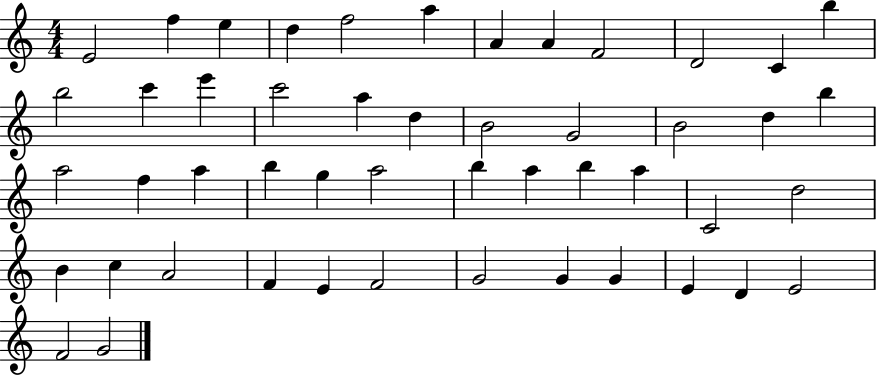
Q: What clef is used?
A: treble